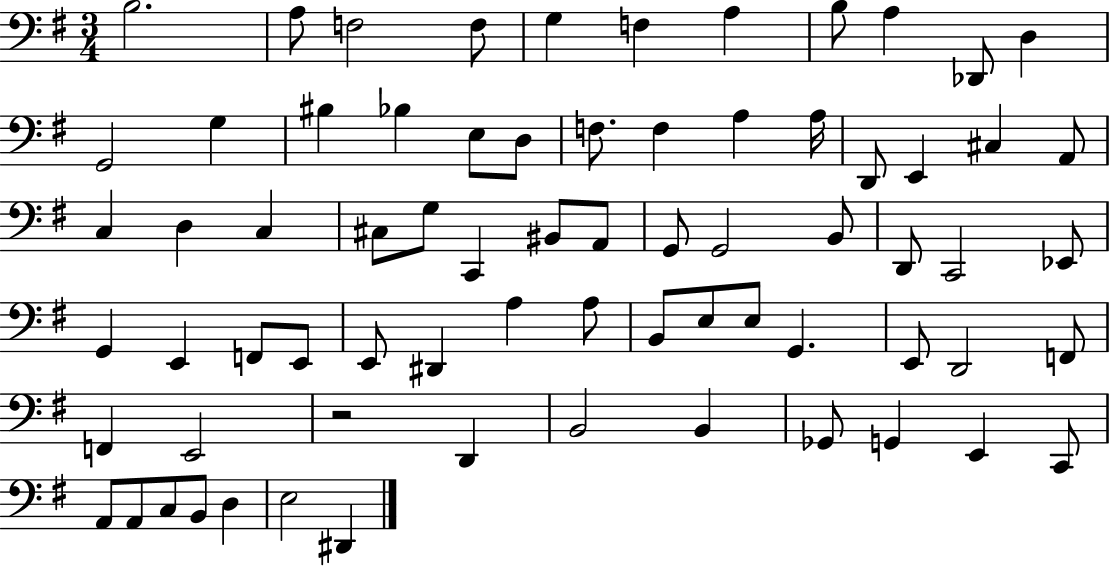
X:1
T:
M:3/4
L:1/8
K:G clef=bass
B,6 | A, =F,4 =F, | G,2 =F,2 A,2 | B, A,2 _D,, =D,2 |
G,,4 G,2 | ^B,2 _B,2 E, D, | =F,3/2 =F,2 A,2 A,/2 | D,, E,,2 ^C,2 A,, |
C,2 D,2 C,2 | ^C, G, =C,,2 ^B,, A,, | G,, G,,4 B,, | D,, C,,4 _E,, |
G,,2 E,,2 =F,, E,, | E,, ^D,,2 A,2 A, | B,, E, E, G,,3 | E,, D,,4 =F,, |
=F,,2 E,,4 | z4 D,,2 | B,,4 B,,2 | _G,, =G,,2 E,,2 C,, |
A,, A,, C, B,, D,2 | E,4 ^D,,2 |]